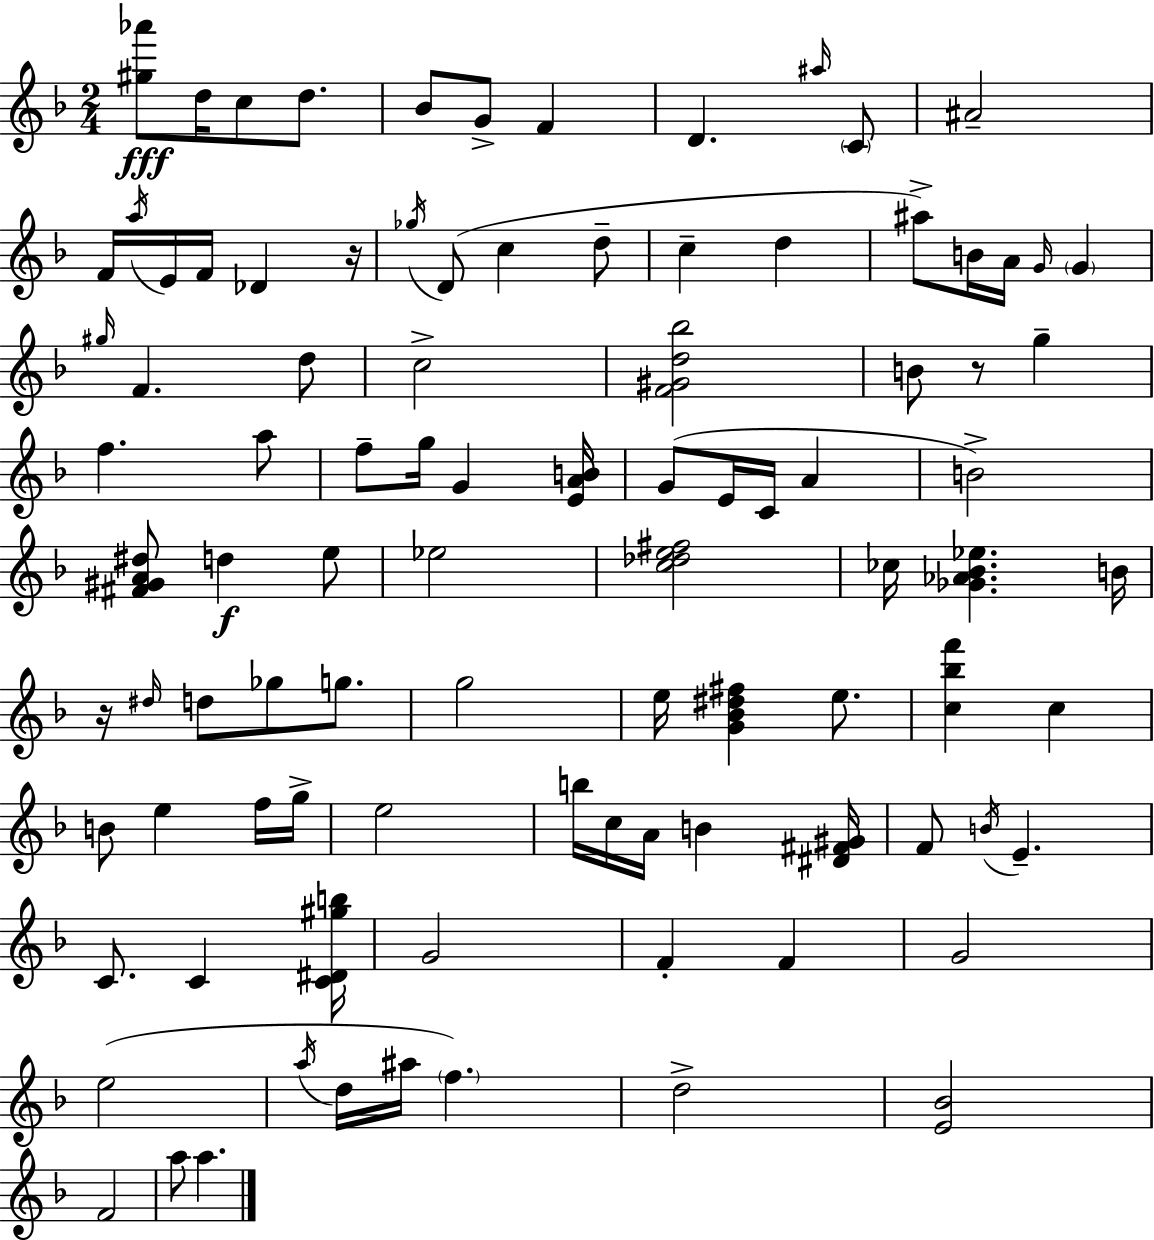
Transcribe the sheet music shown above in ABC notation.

X:1
T:
M:2/4
L:1/8
K:F
!fff![^g_a'] d/2 c d3/2 | B !accent!G F2 | D3 {^a/2} C | !tenuto!^A4 |
F/2 {/a/2} E/2 F/2 _D2 z/2 | {/_g/2} (D c2 !tenuto!d | !tenuto!c2 d2 | !accent!^a) =B/2 =A/2 {G/2} G2 |
{^g/2} F3 d | !accent!c4 | [F^Gdb]4 | =B z !tenuto!g2 |
f3 a | !tenuto!f g/2 G2 [EA=B]/2 | (G E/2 C/2 A2 | !accent!=B4) |
[^F^GA^d] !f!=d2 e | _e4 | [c_de^f]4 | _c/2 [_G_AB_e]3 =B/2 |
z/2 {^d/2} =d _g =g3/2 | g4 | e/2 [GB^d^f]2 e3/2 | [cbf']2 c2 |
=B e2 f/2 !accent!g/2 | e4 | =b/2 c/2 A/2 =B2 [^D^F^G]/2 | F {/=B/2} !tenuto!E3 |
C3/2 C2 [C^D^g=b]/2 | G4 | .F2 F2 | G4 |
(e4 | {/a/2} d/2 ^a/2 f3) | !accent!d4 | [EB]4 |
F4 | a a3 |]